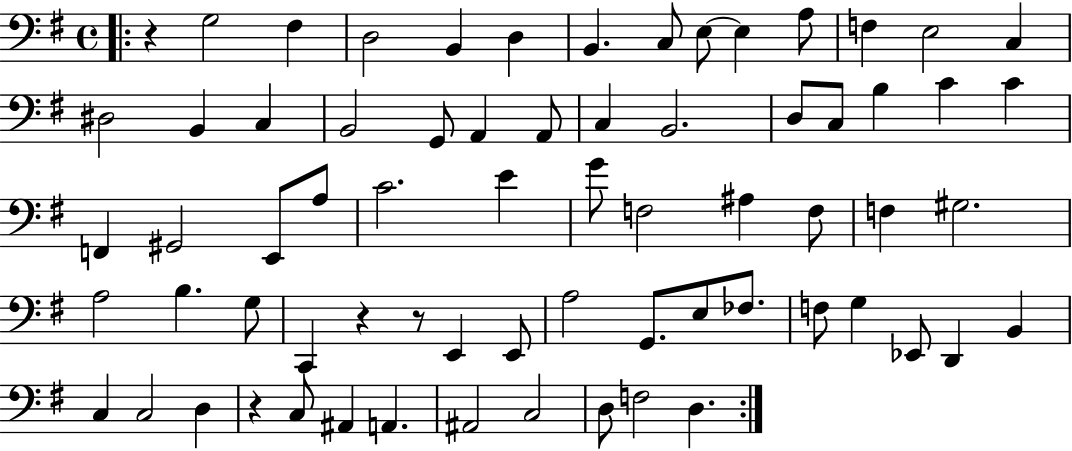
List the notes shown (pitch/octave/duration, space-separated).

R/q G3/h F#3/q D3/h B2/q D3/q B2/q. C3/e E3/e E3/q A3/e F3/q E3/h C3/q D#3/h B2/q C3/q B2/h G2/e A2/q A2/e C3/q B2/h. D3/e C3/e B3/q C4/q C4/q F2/q G#2/h E2/e A3/e C4/h. E4/q G4/e F3/h A#3/q F3/e F3/q G#3/h. A3/h B3/q. G3/e C2/q R/q R/e E2/q E2/e A3/h G2/e. E3/e Fb3/e. F3/e G3/q Eb2/e D2/q B2/q C3/q C3/h D3/q R/q C3/e A#2/q A2/q. A#2/h C3/h D3/e F3/h D3/q.